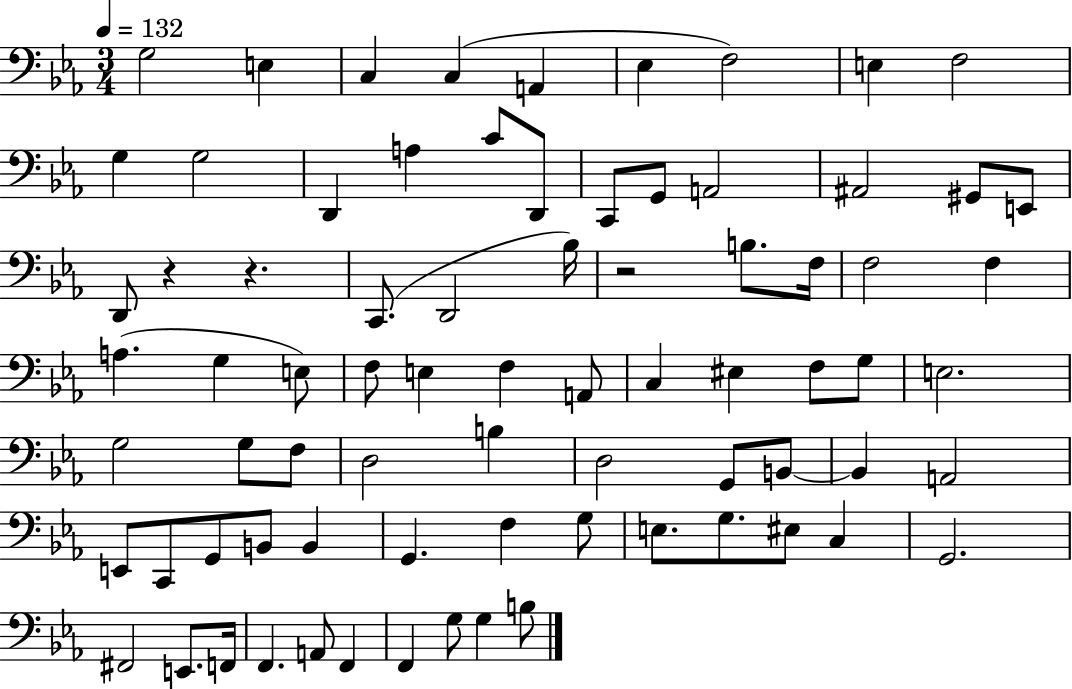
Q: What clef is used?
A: bass